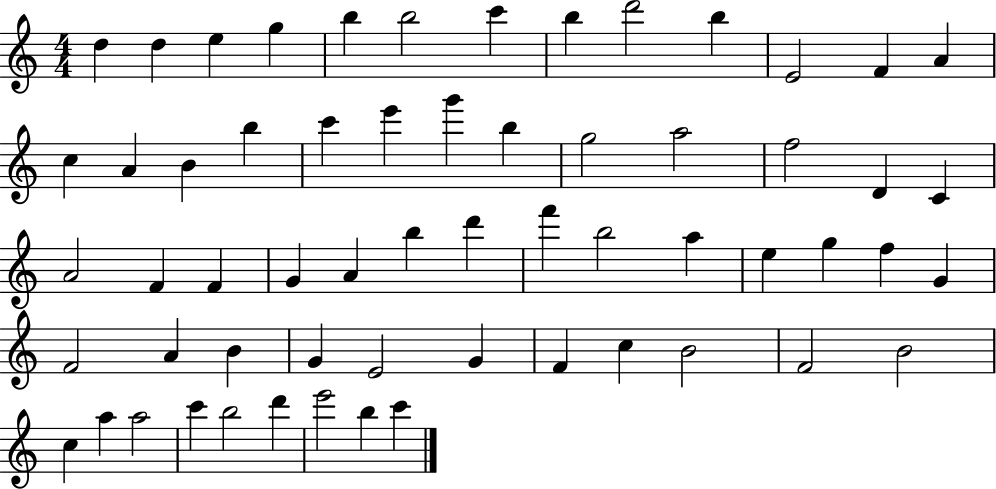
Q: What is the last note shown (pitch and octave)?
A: C6